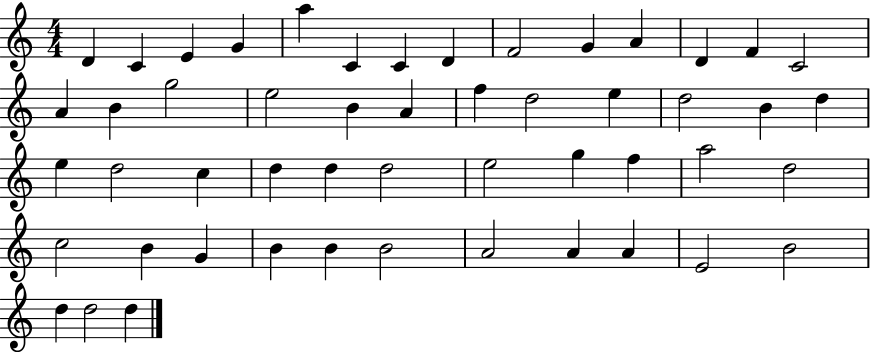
{
  \clef treble
  \numericTimeSignature
  \time 4/4
  \key c \major
  d'4 c'4 e'4 g'4 | a''4 c'4 c'4 d'4 | f'2 g'4 a'4 | d'4 f'4 c'2 | \break a'4 b'4 g''2 | e''2 b'4 a'4 | f''4 d''2 e''4 | d''2 b'4 d''4 | \break e''4 d''2 c''4 | d''4 d''4 d''2 | e''2 g''4 f''4 | a''2 d''2 | \break c''2 b'4 g'4 | b'4 b'4 b'2 | a'2 a'4 a'4 | e'2 b'2 | \break d''4 d''2 d''4 | \bar "|."
}